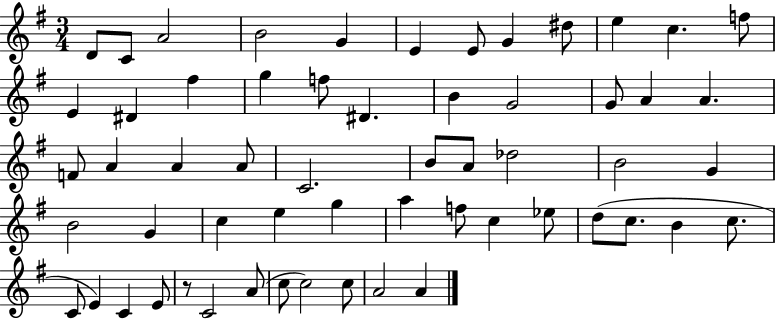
D4/e C4/e A4/h B4/h G4/q E4/q E4/e G4/q D#5/e E5/q C5/q. F5/e E4/q D#4/q F#5/q G5/q F5/e D#4/q. B4/q G4/h G4/e A4/q A4/q. F4/e A4/q A4/q A4/e C4/h. B4/e A4/e Db5/h B4/h G4/q B4/h G4/q C5/q E5/q G5/q A5/q F5/e C5/q Eb5/e D5/e C5/e. B4/q C5/e. C4/e E4/q C4/q E4/e R/e C4/h A4/e C5/e C5/h C5/e A4/h A4/q